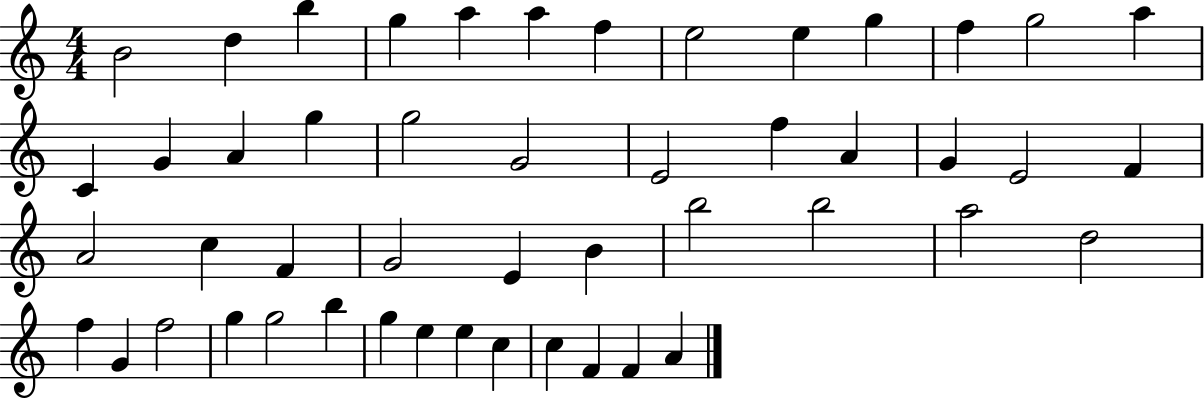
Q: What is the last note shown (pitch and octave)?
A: A4